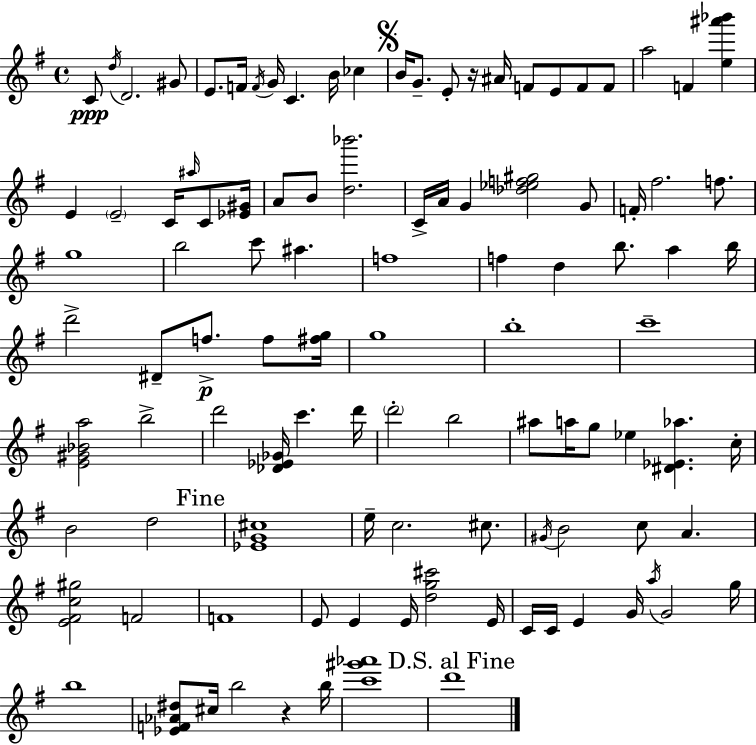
C4/e {D5/s} D4/h. G#4/e E4/e. F4/s {F4/s} G4/s C4/q. B4/s Cb5/q B4/s G4/e. E4/e R/s A#4/s F4/e E4/e F4/e F4/e A5/h F4/q [E5,A#6,Bb6]/q E4/q E4/h C4/s {A#5/s} C4/e [Eb4,G#4]/s A4/e B4/e [D5,Bb6]/h. C4/s A4/s G4/q [Db5,Eb5,F5,G#5]/h G4/e F4/s F#5/h. F5/e. G5/w B5/h C6/e A#5/q. F5/w F5/q D5/q B5/e. A5/q B5/s D6/h D#4/e F5/e. F5/e [F#5,G5]/s G5/w B5/w C6/w [E4,G#4,Bb4,A5]/h B5/h D6/h [Db4,Eb4,Gb4]/s C6/q. D6/s D6/h B5/h A#5/e A5/s G5/e Eb5/q [D#4,Eb4,Ab5]/q. C5/s B4/h D5/h [Eb4,G4,C#5]/w E5/s C5/h. C#5/e. {G#4/s} B4/h C5/e A4/q. [E4,F#4,C5,G#5]/h F4/h F4/w E4/e E4/q E4/s [D5,G5,C#6]/h E4/s C4/s C4/s E4/q G4/s {A5/s} G4/h G5/s B5/w [Eb4,F4,Ab4,D#5]/e C#5/s B5/h R/q B5/s [C6,G#6,Ab6]/w D6/w